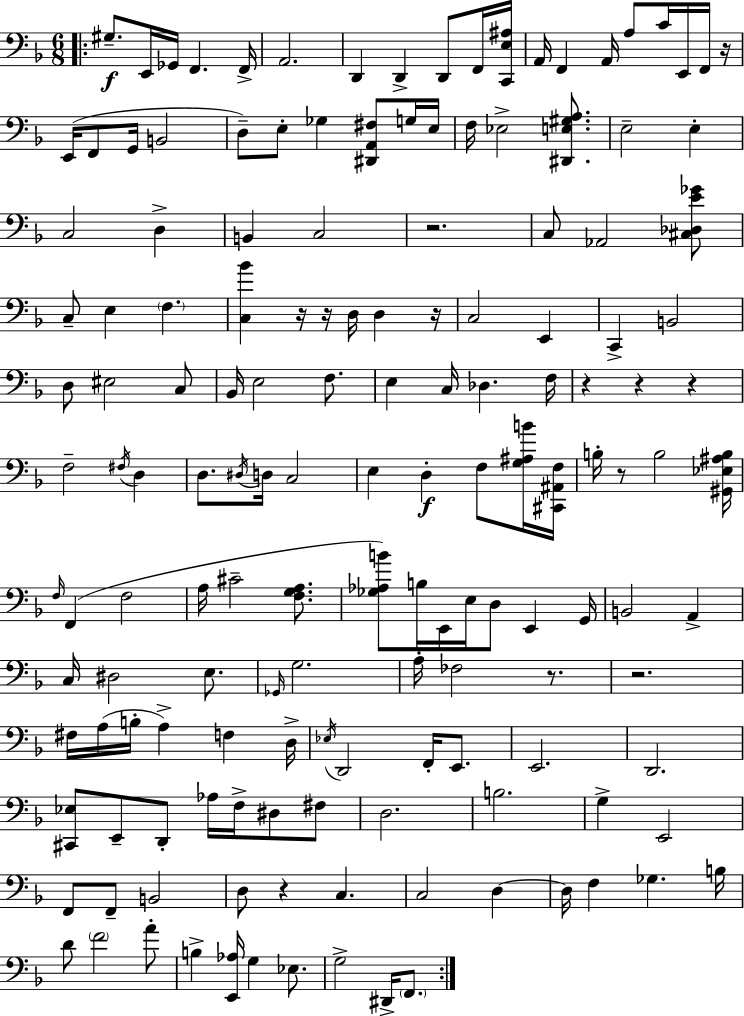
G#3/e. E2/s Gb2/s F2/q. F2/s A2/h. D2/q D2/q D2/e F2/s [C2,E3,A#3]/s A2/s F2/q A2/s A3/e C4/s E2/s F2/s R/s E2/s F2/e G2/s B2/h D3/e E3/e Gb3/q [D#2,A2,F#3]/e G3/s E3/s F3/s Eb3/h [D#2,E3,G#3,A3]/e. E3/h E3/q C3/h D3/q B2/q C3/h R/h. C3/e Ab2/h [C#3,Db3,E4,Gb4]/e C3/e E3/q F3/q. [C3,Bb4]/q R/s R/s D3/s D3/q R/s C3/h E2/q C2/q B2/h D3/e E#3/h C3/e Bb2/s E3/h F3/e. E3/q C3/s Db3/q. F3/s R/q R/q R/q F3/h {F#3/s} D3/q D3/e. {D#3/s} D3/s C3/h E3/q D3/q F3/e [G3,A#3,B4]/s [C#2,A#2,F3]/s B3/s R/e B3/h [G#2,Eb3,A#3,B3]/s {F3/s} F2/q F3/h A3/s C#4/h [F3,G3,A3]/e. [Gb3,Ab3,B4]/e B3/s E2/s E3/s D3/e E2/q G2/s B2/h A2/q C3/s D#3/h E3/e. {Gb2/s} G3/h. A3/s Fb3/h R/e. R/h. F#3/s A3/s B3/s A3/q F3/q D3/s {Eb3/s} D2/h F2/s E2/e. E2/h. D2/h. [C#2,Eb3]/e E2/e D2/e Ab3/s F3/s D#3/e F#3/e D3/h. B3/h. G3/q E2/h F2/e F2/e B2/h D3/e R/q C3/q. C3/h D3/q D3/s F3/q Gb3/q. B3/s D4/e F4/h A4/e B3/q [E2,Ab3]/s G3/q Eb3/e. G3/h D#2/s F2/e.